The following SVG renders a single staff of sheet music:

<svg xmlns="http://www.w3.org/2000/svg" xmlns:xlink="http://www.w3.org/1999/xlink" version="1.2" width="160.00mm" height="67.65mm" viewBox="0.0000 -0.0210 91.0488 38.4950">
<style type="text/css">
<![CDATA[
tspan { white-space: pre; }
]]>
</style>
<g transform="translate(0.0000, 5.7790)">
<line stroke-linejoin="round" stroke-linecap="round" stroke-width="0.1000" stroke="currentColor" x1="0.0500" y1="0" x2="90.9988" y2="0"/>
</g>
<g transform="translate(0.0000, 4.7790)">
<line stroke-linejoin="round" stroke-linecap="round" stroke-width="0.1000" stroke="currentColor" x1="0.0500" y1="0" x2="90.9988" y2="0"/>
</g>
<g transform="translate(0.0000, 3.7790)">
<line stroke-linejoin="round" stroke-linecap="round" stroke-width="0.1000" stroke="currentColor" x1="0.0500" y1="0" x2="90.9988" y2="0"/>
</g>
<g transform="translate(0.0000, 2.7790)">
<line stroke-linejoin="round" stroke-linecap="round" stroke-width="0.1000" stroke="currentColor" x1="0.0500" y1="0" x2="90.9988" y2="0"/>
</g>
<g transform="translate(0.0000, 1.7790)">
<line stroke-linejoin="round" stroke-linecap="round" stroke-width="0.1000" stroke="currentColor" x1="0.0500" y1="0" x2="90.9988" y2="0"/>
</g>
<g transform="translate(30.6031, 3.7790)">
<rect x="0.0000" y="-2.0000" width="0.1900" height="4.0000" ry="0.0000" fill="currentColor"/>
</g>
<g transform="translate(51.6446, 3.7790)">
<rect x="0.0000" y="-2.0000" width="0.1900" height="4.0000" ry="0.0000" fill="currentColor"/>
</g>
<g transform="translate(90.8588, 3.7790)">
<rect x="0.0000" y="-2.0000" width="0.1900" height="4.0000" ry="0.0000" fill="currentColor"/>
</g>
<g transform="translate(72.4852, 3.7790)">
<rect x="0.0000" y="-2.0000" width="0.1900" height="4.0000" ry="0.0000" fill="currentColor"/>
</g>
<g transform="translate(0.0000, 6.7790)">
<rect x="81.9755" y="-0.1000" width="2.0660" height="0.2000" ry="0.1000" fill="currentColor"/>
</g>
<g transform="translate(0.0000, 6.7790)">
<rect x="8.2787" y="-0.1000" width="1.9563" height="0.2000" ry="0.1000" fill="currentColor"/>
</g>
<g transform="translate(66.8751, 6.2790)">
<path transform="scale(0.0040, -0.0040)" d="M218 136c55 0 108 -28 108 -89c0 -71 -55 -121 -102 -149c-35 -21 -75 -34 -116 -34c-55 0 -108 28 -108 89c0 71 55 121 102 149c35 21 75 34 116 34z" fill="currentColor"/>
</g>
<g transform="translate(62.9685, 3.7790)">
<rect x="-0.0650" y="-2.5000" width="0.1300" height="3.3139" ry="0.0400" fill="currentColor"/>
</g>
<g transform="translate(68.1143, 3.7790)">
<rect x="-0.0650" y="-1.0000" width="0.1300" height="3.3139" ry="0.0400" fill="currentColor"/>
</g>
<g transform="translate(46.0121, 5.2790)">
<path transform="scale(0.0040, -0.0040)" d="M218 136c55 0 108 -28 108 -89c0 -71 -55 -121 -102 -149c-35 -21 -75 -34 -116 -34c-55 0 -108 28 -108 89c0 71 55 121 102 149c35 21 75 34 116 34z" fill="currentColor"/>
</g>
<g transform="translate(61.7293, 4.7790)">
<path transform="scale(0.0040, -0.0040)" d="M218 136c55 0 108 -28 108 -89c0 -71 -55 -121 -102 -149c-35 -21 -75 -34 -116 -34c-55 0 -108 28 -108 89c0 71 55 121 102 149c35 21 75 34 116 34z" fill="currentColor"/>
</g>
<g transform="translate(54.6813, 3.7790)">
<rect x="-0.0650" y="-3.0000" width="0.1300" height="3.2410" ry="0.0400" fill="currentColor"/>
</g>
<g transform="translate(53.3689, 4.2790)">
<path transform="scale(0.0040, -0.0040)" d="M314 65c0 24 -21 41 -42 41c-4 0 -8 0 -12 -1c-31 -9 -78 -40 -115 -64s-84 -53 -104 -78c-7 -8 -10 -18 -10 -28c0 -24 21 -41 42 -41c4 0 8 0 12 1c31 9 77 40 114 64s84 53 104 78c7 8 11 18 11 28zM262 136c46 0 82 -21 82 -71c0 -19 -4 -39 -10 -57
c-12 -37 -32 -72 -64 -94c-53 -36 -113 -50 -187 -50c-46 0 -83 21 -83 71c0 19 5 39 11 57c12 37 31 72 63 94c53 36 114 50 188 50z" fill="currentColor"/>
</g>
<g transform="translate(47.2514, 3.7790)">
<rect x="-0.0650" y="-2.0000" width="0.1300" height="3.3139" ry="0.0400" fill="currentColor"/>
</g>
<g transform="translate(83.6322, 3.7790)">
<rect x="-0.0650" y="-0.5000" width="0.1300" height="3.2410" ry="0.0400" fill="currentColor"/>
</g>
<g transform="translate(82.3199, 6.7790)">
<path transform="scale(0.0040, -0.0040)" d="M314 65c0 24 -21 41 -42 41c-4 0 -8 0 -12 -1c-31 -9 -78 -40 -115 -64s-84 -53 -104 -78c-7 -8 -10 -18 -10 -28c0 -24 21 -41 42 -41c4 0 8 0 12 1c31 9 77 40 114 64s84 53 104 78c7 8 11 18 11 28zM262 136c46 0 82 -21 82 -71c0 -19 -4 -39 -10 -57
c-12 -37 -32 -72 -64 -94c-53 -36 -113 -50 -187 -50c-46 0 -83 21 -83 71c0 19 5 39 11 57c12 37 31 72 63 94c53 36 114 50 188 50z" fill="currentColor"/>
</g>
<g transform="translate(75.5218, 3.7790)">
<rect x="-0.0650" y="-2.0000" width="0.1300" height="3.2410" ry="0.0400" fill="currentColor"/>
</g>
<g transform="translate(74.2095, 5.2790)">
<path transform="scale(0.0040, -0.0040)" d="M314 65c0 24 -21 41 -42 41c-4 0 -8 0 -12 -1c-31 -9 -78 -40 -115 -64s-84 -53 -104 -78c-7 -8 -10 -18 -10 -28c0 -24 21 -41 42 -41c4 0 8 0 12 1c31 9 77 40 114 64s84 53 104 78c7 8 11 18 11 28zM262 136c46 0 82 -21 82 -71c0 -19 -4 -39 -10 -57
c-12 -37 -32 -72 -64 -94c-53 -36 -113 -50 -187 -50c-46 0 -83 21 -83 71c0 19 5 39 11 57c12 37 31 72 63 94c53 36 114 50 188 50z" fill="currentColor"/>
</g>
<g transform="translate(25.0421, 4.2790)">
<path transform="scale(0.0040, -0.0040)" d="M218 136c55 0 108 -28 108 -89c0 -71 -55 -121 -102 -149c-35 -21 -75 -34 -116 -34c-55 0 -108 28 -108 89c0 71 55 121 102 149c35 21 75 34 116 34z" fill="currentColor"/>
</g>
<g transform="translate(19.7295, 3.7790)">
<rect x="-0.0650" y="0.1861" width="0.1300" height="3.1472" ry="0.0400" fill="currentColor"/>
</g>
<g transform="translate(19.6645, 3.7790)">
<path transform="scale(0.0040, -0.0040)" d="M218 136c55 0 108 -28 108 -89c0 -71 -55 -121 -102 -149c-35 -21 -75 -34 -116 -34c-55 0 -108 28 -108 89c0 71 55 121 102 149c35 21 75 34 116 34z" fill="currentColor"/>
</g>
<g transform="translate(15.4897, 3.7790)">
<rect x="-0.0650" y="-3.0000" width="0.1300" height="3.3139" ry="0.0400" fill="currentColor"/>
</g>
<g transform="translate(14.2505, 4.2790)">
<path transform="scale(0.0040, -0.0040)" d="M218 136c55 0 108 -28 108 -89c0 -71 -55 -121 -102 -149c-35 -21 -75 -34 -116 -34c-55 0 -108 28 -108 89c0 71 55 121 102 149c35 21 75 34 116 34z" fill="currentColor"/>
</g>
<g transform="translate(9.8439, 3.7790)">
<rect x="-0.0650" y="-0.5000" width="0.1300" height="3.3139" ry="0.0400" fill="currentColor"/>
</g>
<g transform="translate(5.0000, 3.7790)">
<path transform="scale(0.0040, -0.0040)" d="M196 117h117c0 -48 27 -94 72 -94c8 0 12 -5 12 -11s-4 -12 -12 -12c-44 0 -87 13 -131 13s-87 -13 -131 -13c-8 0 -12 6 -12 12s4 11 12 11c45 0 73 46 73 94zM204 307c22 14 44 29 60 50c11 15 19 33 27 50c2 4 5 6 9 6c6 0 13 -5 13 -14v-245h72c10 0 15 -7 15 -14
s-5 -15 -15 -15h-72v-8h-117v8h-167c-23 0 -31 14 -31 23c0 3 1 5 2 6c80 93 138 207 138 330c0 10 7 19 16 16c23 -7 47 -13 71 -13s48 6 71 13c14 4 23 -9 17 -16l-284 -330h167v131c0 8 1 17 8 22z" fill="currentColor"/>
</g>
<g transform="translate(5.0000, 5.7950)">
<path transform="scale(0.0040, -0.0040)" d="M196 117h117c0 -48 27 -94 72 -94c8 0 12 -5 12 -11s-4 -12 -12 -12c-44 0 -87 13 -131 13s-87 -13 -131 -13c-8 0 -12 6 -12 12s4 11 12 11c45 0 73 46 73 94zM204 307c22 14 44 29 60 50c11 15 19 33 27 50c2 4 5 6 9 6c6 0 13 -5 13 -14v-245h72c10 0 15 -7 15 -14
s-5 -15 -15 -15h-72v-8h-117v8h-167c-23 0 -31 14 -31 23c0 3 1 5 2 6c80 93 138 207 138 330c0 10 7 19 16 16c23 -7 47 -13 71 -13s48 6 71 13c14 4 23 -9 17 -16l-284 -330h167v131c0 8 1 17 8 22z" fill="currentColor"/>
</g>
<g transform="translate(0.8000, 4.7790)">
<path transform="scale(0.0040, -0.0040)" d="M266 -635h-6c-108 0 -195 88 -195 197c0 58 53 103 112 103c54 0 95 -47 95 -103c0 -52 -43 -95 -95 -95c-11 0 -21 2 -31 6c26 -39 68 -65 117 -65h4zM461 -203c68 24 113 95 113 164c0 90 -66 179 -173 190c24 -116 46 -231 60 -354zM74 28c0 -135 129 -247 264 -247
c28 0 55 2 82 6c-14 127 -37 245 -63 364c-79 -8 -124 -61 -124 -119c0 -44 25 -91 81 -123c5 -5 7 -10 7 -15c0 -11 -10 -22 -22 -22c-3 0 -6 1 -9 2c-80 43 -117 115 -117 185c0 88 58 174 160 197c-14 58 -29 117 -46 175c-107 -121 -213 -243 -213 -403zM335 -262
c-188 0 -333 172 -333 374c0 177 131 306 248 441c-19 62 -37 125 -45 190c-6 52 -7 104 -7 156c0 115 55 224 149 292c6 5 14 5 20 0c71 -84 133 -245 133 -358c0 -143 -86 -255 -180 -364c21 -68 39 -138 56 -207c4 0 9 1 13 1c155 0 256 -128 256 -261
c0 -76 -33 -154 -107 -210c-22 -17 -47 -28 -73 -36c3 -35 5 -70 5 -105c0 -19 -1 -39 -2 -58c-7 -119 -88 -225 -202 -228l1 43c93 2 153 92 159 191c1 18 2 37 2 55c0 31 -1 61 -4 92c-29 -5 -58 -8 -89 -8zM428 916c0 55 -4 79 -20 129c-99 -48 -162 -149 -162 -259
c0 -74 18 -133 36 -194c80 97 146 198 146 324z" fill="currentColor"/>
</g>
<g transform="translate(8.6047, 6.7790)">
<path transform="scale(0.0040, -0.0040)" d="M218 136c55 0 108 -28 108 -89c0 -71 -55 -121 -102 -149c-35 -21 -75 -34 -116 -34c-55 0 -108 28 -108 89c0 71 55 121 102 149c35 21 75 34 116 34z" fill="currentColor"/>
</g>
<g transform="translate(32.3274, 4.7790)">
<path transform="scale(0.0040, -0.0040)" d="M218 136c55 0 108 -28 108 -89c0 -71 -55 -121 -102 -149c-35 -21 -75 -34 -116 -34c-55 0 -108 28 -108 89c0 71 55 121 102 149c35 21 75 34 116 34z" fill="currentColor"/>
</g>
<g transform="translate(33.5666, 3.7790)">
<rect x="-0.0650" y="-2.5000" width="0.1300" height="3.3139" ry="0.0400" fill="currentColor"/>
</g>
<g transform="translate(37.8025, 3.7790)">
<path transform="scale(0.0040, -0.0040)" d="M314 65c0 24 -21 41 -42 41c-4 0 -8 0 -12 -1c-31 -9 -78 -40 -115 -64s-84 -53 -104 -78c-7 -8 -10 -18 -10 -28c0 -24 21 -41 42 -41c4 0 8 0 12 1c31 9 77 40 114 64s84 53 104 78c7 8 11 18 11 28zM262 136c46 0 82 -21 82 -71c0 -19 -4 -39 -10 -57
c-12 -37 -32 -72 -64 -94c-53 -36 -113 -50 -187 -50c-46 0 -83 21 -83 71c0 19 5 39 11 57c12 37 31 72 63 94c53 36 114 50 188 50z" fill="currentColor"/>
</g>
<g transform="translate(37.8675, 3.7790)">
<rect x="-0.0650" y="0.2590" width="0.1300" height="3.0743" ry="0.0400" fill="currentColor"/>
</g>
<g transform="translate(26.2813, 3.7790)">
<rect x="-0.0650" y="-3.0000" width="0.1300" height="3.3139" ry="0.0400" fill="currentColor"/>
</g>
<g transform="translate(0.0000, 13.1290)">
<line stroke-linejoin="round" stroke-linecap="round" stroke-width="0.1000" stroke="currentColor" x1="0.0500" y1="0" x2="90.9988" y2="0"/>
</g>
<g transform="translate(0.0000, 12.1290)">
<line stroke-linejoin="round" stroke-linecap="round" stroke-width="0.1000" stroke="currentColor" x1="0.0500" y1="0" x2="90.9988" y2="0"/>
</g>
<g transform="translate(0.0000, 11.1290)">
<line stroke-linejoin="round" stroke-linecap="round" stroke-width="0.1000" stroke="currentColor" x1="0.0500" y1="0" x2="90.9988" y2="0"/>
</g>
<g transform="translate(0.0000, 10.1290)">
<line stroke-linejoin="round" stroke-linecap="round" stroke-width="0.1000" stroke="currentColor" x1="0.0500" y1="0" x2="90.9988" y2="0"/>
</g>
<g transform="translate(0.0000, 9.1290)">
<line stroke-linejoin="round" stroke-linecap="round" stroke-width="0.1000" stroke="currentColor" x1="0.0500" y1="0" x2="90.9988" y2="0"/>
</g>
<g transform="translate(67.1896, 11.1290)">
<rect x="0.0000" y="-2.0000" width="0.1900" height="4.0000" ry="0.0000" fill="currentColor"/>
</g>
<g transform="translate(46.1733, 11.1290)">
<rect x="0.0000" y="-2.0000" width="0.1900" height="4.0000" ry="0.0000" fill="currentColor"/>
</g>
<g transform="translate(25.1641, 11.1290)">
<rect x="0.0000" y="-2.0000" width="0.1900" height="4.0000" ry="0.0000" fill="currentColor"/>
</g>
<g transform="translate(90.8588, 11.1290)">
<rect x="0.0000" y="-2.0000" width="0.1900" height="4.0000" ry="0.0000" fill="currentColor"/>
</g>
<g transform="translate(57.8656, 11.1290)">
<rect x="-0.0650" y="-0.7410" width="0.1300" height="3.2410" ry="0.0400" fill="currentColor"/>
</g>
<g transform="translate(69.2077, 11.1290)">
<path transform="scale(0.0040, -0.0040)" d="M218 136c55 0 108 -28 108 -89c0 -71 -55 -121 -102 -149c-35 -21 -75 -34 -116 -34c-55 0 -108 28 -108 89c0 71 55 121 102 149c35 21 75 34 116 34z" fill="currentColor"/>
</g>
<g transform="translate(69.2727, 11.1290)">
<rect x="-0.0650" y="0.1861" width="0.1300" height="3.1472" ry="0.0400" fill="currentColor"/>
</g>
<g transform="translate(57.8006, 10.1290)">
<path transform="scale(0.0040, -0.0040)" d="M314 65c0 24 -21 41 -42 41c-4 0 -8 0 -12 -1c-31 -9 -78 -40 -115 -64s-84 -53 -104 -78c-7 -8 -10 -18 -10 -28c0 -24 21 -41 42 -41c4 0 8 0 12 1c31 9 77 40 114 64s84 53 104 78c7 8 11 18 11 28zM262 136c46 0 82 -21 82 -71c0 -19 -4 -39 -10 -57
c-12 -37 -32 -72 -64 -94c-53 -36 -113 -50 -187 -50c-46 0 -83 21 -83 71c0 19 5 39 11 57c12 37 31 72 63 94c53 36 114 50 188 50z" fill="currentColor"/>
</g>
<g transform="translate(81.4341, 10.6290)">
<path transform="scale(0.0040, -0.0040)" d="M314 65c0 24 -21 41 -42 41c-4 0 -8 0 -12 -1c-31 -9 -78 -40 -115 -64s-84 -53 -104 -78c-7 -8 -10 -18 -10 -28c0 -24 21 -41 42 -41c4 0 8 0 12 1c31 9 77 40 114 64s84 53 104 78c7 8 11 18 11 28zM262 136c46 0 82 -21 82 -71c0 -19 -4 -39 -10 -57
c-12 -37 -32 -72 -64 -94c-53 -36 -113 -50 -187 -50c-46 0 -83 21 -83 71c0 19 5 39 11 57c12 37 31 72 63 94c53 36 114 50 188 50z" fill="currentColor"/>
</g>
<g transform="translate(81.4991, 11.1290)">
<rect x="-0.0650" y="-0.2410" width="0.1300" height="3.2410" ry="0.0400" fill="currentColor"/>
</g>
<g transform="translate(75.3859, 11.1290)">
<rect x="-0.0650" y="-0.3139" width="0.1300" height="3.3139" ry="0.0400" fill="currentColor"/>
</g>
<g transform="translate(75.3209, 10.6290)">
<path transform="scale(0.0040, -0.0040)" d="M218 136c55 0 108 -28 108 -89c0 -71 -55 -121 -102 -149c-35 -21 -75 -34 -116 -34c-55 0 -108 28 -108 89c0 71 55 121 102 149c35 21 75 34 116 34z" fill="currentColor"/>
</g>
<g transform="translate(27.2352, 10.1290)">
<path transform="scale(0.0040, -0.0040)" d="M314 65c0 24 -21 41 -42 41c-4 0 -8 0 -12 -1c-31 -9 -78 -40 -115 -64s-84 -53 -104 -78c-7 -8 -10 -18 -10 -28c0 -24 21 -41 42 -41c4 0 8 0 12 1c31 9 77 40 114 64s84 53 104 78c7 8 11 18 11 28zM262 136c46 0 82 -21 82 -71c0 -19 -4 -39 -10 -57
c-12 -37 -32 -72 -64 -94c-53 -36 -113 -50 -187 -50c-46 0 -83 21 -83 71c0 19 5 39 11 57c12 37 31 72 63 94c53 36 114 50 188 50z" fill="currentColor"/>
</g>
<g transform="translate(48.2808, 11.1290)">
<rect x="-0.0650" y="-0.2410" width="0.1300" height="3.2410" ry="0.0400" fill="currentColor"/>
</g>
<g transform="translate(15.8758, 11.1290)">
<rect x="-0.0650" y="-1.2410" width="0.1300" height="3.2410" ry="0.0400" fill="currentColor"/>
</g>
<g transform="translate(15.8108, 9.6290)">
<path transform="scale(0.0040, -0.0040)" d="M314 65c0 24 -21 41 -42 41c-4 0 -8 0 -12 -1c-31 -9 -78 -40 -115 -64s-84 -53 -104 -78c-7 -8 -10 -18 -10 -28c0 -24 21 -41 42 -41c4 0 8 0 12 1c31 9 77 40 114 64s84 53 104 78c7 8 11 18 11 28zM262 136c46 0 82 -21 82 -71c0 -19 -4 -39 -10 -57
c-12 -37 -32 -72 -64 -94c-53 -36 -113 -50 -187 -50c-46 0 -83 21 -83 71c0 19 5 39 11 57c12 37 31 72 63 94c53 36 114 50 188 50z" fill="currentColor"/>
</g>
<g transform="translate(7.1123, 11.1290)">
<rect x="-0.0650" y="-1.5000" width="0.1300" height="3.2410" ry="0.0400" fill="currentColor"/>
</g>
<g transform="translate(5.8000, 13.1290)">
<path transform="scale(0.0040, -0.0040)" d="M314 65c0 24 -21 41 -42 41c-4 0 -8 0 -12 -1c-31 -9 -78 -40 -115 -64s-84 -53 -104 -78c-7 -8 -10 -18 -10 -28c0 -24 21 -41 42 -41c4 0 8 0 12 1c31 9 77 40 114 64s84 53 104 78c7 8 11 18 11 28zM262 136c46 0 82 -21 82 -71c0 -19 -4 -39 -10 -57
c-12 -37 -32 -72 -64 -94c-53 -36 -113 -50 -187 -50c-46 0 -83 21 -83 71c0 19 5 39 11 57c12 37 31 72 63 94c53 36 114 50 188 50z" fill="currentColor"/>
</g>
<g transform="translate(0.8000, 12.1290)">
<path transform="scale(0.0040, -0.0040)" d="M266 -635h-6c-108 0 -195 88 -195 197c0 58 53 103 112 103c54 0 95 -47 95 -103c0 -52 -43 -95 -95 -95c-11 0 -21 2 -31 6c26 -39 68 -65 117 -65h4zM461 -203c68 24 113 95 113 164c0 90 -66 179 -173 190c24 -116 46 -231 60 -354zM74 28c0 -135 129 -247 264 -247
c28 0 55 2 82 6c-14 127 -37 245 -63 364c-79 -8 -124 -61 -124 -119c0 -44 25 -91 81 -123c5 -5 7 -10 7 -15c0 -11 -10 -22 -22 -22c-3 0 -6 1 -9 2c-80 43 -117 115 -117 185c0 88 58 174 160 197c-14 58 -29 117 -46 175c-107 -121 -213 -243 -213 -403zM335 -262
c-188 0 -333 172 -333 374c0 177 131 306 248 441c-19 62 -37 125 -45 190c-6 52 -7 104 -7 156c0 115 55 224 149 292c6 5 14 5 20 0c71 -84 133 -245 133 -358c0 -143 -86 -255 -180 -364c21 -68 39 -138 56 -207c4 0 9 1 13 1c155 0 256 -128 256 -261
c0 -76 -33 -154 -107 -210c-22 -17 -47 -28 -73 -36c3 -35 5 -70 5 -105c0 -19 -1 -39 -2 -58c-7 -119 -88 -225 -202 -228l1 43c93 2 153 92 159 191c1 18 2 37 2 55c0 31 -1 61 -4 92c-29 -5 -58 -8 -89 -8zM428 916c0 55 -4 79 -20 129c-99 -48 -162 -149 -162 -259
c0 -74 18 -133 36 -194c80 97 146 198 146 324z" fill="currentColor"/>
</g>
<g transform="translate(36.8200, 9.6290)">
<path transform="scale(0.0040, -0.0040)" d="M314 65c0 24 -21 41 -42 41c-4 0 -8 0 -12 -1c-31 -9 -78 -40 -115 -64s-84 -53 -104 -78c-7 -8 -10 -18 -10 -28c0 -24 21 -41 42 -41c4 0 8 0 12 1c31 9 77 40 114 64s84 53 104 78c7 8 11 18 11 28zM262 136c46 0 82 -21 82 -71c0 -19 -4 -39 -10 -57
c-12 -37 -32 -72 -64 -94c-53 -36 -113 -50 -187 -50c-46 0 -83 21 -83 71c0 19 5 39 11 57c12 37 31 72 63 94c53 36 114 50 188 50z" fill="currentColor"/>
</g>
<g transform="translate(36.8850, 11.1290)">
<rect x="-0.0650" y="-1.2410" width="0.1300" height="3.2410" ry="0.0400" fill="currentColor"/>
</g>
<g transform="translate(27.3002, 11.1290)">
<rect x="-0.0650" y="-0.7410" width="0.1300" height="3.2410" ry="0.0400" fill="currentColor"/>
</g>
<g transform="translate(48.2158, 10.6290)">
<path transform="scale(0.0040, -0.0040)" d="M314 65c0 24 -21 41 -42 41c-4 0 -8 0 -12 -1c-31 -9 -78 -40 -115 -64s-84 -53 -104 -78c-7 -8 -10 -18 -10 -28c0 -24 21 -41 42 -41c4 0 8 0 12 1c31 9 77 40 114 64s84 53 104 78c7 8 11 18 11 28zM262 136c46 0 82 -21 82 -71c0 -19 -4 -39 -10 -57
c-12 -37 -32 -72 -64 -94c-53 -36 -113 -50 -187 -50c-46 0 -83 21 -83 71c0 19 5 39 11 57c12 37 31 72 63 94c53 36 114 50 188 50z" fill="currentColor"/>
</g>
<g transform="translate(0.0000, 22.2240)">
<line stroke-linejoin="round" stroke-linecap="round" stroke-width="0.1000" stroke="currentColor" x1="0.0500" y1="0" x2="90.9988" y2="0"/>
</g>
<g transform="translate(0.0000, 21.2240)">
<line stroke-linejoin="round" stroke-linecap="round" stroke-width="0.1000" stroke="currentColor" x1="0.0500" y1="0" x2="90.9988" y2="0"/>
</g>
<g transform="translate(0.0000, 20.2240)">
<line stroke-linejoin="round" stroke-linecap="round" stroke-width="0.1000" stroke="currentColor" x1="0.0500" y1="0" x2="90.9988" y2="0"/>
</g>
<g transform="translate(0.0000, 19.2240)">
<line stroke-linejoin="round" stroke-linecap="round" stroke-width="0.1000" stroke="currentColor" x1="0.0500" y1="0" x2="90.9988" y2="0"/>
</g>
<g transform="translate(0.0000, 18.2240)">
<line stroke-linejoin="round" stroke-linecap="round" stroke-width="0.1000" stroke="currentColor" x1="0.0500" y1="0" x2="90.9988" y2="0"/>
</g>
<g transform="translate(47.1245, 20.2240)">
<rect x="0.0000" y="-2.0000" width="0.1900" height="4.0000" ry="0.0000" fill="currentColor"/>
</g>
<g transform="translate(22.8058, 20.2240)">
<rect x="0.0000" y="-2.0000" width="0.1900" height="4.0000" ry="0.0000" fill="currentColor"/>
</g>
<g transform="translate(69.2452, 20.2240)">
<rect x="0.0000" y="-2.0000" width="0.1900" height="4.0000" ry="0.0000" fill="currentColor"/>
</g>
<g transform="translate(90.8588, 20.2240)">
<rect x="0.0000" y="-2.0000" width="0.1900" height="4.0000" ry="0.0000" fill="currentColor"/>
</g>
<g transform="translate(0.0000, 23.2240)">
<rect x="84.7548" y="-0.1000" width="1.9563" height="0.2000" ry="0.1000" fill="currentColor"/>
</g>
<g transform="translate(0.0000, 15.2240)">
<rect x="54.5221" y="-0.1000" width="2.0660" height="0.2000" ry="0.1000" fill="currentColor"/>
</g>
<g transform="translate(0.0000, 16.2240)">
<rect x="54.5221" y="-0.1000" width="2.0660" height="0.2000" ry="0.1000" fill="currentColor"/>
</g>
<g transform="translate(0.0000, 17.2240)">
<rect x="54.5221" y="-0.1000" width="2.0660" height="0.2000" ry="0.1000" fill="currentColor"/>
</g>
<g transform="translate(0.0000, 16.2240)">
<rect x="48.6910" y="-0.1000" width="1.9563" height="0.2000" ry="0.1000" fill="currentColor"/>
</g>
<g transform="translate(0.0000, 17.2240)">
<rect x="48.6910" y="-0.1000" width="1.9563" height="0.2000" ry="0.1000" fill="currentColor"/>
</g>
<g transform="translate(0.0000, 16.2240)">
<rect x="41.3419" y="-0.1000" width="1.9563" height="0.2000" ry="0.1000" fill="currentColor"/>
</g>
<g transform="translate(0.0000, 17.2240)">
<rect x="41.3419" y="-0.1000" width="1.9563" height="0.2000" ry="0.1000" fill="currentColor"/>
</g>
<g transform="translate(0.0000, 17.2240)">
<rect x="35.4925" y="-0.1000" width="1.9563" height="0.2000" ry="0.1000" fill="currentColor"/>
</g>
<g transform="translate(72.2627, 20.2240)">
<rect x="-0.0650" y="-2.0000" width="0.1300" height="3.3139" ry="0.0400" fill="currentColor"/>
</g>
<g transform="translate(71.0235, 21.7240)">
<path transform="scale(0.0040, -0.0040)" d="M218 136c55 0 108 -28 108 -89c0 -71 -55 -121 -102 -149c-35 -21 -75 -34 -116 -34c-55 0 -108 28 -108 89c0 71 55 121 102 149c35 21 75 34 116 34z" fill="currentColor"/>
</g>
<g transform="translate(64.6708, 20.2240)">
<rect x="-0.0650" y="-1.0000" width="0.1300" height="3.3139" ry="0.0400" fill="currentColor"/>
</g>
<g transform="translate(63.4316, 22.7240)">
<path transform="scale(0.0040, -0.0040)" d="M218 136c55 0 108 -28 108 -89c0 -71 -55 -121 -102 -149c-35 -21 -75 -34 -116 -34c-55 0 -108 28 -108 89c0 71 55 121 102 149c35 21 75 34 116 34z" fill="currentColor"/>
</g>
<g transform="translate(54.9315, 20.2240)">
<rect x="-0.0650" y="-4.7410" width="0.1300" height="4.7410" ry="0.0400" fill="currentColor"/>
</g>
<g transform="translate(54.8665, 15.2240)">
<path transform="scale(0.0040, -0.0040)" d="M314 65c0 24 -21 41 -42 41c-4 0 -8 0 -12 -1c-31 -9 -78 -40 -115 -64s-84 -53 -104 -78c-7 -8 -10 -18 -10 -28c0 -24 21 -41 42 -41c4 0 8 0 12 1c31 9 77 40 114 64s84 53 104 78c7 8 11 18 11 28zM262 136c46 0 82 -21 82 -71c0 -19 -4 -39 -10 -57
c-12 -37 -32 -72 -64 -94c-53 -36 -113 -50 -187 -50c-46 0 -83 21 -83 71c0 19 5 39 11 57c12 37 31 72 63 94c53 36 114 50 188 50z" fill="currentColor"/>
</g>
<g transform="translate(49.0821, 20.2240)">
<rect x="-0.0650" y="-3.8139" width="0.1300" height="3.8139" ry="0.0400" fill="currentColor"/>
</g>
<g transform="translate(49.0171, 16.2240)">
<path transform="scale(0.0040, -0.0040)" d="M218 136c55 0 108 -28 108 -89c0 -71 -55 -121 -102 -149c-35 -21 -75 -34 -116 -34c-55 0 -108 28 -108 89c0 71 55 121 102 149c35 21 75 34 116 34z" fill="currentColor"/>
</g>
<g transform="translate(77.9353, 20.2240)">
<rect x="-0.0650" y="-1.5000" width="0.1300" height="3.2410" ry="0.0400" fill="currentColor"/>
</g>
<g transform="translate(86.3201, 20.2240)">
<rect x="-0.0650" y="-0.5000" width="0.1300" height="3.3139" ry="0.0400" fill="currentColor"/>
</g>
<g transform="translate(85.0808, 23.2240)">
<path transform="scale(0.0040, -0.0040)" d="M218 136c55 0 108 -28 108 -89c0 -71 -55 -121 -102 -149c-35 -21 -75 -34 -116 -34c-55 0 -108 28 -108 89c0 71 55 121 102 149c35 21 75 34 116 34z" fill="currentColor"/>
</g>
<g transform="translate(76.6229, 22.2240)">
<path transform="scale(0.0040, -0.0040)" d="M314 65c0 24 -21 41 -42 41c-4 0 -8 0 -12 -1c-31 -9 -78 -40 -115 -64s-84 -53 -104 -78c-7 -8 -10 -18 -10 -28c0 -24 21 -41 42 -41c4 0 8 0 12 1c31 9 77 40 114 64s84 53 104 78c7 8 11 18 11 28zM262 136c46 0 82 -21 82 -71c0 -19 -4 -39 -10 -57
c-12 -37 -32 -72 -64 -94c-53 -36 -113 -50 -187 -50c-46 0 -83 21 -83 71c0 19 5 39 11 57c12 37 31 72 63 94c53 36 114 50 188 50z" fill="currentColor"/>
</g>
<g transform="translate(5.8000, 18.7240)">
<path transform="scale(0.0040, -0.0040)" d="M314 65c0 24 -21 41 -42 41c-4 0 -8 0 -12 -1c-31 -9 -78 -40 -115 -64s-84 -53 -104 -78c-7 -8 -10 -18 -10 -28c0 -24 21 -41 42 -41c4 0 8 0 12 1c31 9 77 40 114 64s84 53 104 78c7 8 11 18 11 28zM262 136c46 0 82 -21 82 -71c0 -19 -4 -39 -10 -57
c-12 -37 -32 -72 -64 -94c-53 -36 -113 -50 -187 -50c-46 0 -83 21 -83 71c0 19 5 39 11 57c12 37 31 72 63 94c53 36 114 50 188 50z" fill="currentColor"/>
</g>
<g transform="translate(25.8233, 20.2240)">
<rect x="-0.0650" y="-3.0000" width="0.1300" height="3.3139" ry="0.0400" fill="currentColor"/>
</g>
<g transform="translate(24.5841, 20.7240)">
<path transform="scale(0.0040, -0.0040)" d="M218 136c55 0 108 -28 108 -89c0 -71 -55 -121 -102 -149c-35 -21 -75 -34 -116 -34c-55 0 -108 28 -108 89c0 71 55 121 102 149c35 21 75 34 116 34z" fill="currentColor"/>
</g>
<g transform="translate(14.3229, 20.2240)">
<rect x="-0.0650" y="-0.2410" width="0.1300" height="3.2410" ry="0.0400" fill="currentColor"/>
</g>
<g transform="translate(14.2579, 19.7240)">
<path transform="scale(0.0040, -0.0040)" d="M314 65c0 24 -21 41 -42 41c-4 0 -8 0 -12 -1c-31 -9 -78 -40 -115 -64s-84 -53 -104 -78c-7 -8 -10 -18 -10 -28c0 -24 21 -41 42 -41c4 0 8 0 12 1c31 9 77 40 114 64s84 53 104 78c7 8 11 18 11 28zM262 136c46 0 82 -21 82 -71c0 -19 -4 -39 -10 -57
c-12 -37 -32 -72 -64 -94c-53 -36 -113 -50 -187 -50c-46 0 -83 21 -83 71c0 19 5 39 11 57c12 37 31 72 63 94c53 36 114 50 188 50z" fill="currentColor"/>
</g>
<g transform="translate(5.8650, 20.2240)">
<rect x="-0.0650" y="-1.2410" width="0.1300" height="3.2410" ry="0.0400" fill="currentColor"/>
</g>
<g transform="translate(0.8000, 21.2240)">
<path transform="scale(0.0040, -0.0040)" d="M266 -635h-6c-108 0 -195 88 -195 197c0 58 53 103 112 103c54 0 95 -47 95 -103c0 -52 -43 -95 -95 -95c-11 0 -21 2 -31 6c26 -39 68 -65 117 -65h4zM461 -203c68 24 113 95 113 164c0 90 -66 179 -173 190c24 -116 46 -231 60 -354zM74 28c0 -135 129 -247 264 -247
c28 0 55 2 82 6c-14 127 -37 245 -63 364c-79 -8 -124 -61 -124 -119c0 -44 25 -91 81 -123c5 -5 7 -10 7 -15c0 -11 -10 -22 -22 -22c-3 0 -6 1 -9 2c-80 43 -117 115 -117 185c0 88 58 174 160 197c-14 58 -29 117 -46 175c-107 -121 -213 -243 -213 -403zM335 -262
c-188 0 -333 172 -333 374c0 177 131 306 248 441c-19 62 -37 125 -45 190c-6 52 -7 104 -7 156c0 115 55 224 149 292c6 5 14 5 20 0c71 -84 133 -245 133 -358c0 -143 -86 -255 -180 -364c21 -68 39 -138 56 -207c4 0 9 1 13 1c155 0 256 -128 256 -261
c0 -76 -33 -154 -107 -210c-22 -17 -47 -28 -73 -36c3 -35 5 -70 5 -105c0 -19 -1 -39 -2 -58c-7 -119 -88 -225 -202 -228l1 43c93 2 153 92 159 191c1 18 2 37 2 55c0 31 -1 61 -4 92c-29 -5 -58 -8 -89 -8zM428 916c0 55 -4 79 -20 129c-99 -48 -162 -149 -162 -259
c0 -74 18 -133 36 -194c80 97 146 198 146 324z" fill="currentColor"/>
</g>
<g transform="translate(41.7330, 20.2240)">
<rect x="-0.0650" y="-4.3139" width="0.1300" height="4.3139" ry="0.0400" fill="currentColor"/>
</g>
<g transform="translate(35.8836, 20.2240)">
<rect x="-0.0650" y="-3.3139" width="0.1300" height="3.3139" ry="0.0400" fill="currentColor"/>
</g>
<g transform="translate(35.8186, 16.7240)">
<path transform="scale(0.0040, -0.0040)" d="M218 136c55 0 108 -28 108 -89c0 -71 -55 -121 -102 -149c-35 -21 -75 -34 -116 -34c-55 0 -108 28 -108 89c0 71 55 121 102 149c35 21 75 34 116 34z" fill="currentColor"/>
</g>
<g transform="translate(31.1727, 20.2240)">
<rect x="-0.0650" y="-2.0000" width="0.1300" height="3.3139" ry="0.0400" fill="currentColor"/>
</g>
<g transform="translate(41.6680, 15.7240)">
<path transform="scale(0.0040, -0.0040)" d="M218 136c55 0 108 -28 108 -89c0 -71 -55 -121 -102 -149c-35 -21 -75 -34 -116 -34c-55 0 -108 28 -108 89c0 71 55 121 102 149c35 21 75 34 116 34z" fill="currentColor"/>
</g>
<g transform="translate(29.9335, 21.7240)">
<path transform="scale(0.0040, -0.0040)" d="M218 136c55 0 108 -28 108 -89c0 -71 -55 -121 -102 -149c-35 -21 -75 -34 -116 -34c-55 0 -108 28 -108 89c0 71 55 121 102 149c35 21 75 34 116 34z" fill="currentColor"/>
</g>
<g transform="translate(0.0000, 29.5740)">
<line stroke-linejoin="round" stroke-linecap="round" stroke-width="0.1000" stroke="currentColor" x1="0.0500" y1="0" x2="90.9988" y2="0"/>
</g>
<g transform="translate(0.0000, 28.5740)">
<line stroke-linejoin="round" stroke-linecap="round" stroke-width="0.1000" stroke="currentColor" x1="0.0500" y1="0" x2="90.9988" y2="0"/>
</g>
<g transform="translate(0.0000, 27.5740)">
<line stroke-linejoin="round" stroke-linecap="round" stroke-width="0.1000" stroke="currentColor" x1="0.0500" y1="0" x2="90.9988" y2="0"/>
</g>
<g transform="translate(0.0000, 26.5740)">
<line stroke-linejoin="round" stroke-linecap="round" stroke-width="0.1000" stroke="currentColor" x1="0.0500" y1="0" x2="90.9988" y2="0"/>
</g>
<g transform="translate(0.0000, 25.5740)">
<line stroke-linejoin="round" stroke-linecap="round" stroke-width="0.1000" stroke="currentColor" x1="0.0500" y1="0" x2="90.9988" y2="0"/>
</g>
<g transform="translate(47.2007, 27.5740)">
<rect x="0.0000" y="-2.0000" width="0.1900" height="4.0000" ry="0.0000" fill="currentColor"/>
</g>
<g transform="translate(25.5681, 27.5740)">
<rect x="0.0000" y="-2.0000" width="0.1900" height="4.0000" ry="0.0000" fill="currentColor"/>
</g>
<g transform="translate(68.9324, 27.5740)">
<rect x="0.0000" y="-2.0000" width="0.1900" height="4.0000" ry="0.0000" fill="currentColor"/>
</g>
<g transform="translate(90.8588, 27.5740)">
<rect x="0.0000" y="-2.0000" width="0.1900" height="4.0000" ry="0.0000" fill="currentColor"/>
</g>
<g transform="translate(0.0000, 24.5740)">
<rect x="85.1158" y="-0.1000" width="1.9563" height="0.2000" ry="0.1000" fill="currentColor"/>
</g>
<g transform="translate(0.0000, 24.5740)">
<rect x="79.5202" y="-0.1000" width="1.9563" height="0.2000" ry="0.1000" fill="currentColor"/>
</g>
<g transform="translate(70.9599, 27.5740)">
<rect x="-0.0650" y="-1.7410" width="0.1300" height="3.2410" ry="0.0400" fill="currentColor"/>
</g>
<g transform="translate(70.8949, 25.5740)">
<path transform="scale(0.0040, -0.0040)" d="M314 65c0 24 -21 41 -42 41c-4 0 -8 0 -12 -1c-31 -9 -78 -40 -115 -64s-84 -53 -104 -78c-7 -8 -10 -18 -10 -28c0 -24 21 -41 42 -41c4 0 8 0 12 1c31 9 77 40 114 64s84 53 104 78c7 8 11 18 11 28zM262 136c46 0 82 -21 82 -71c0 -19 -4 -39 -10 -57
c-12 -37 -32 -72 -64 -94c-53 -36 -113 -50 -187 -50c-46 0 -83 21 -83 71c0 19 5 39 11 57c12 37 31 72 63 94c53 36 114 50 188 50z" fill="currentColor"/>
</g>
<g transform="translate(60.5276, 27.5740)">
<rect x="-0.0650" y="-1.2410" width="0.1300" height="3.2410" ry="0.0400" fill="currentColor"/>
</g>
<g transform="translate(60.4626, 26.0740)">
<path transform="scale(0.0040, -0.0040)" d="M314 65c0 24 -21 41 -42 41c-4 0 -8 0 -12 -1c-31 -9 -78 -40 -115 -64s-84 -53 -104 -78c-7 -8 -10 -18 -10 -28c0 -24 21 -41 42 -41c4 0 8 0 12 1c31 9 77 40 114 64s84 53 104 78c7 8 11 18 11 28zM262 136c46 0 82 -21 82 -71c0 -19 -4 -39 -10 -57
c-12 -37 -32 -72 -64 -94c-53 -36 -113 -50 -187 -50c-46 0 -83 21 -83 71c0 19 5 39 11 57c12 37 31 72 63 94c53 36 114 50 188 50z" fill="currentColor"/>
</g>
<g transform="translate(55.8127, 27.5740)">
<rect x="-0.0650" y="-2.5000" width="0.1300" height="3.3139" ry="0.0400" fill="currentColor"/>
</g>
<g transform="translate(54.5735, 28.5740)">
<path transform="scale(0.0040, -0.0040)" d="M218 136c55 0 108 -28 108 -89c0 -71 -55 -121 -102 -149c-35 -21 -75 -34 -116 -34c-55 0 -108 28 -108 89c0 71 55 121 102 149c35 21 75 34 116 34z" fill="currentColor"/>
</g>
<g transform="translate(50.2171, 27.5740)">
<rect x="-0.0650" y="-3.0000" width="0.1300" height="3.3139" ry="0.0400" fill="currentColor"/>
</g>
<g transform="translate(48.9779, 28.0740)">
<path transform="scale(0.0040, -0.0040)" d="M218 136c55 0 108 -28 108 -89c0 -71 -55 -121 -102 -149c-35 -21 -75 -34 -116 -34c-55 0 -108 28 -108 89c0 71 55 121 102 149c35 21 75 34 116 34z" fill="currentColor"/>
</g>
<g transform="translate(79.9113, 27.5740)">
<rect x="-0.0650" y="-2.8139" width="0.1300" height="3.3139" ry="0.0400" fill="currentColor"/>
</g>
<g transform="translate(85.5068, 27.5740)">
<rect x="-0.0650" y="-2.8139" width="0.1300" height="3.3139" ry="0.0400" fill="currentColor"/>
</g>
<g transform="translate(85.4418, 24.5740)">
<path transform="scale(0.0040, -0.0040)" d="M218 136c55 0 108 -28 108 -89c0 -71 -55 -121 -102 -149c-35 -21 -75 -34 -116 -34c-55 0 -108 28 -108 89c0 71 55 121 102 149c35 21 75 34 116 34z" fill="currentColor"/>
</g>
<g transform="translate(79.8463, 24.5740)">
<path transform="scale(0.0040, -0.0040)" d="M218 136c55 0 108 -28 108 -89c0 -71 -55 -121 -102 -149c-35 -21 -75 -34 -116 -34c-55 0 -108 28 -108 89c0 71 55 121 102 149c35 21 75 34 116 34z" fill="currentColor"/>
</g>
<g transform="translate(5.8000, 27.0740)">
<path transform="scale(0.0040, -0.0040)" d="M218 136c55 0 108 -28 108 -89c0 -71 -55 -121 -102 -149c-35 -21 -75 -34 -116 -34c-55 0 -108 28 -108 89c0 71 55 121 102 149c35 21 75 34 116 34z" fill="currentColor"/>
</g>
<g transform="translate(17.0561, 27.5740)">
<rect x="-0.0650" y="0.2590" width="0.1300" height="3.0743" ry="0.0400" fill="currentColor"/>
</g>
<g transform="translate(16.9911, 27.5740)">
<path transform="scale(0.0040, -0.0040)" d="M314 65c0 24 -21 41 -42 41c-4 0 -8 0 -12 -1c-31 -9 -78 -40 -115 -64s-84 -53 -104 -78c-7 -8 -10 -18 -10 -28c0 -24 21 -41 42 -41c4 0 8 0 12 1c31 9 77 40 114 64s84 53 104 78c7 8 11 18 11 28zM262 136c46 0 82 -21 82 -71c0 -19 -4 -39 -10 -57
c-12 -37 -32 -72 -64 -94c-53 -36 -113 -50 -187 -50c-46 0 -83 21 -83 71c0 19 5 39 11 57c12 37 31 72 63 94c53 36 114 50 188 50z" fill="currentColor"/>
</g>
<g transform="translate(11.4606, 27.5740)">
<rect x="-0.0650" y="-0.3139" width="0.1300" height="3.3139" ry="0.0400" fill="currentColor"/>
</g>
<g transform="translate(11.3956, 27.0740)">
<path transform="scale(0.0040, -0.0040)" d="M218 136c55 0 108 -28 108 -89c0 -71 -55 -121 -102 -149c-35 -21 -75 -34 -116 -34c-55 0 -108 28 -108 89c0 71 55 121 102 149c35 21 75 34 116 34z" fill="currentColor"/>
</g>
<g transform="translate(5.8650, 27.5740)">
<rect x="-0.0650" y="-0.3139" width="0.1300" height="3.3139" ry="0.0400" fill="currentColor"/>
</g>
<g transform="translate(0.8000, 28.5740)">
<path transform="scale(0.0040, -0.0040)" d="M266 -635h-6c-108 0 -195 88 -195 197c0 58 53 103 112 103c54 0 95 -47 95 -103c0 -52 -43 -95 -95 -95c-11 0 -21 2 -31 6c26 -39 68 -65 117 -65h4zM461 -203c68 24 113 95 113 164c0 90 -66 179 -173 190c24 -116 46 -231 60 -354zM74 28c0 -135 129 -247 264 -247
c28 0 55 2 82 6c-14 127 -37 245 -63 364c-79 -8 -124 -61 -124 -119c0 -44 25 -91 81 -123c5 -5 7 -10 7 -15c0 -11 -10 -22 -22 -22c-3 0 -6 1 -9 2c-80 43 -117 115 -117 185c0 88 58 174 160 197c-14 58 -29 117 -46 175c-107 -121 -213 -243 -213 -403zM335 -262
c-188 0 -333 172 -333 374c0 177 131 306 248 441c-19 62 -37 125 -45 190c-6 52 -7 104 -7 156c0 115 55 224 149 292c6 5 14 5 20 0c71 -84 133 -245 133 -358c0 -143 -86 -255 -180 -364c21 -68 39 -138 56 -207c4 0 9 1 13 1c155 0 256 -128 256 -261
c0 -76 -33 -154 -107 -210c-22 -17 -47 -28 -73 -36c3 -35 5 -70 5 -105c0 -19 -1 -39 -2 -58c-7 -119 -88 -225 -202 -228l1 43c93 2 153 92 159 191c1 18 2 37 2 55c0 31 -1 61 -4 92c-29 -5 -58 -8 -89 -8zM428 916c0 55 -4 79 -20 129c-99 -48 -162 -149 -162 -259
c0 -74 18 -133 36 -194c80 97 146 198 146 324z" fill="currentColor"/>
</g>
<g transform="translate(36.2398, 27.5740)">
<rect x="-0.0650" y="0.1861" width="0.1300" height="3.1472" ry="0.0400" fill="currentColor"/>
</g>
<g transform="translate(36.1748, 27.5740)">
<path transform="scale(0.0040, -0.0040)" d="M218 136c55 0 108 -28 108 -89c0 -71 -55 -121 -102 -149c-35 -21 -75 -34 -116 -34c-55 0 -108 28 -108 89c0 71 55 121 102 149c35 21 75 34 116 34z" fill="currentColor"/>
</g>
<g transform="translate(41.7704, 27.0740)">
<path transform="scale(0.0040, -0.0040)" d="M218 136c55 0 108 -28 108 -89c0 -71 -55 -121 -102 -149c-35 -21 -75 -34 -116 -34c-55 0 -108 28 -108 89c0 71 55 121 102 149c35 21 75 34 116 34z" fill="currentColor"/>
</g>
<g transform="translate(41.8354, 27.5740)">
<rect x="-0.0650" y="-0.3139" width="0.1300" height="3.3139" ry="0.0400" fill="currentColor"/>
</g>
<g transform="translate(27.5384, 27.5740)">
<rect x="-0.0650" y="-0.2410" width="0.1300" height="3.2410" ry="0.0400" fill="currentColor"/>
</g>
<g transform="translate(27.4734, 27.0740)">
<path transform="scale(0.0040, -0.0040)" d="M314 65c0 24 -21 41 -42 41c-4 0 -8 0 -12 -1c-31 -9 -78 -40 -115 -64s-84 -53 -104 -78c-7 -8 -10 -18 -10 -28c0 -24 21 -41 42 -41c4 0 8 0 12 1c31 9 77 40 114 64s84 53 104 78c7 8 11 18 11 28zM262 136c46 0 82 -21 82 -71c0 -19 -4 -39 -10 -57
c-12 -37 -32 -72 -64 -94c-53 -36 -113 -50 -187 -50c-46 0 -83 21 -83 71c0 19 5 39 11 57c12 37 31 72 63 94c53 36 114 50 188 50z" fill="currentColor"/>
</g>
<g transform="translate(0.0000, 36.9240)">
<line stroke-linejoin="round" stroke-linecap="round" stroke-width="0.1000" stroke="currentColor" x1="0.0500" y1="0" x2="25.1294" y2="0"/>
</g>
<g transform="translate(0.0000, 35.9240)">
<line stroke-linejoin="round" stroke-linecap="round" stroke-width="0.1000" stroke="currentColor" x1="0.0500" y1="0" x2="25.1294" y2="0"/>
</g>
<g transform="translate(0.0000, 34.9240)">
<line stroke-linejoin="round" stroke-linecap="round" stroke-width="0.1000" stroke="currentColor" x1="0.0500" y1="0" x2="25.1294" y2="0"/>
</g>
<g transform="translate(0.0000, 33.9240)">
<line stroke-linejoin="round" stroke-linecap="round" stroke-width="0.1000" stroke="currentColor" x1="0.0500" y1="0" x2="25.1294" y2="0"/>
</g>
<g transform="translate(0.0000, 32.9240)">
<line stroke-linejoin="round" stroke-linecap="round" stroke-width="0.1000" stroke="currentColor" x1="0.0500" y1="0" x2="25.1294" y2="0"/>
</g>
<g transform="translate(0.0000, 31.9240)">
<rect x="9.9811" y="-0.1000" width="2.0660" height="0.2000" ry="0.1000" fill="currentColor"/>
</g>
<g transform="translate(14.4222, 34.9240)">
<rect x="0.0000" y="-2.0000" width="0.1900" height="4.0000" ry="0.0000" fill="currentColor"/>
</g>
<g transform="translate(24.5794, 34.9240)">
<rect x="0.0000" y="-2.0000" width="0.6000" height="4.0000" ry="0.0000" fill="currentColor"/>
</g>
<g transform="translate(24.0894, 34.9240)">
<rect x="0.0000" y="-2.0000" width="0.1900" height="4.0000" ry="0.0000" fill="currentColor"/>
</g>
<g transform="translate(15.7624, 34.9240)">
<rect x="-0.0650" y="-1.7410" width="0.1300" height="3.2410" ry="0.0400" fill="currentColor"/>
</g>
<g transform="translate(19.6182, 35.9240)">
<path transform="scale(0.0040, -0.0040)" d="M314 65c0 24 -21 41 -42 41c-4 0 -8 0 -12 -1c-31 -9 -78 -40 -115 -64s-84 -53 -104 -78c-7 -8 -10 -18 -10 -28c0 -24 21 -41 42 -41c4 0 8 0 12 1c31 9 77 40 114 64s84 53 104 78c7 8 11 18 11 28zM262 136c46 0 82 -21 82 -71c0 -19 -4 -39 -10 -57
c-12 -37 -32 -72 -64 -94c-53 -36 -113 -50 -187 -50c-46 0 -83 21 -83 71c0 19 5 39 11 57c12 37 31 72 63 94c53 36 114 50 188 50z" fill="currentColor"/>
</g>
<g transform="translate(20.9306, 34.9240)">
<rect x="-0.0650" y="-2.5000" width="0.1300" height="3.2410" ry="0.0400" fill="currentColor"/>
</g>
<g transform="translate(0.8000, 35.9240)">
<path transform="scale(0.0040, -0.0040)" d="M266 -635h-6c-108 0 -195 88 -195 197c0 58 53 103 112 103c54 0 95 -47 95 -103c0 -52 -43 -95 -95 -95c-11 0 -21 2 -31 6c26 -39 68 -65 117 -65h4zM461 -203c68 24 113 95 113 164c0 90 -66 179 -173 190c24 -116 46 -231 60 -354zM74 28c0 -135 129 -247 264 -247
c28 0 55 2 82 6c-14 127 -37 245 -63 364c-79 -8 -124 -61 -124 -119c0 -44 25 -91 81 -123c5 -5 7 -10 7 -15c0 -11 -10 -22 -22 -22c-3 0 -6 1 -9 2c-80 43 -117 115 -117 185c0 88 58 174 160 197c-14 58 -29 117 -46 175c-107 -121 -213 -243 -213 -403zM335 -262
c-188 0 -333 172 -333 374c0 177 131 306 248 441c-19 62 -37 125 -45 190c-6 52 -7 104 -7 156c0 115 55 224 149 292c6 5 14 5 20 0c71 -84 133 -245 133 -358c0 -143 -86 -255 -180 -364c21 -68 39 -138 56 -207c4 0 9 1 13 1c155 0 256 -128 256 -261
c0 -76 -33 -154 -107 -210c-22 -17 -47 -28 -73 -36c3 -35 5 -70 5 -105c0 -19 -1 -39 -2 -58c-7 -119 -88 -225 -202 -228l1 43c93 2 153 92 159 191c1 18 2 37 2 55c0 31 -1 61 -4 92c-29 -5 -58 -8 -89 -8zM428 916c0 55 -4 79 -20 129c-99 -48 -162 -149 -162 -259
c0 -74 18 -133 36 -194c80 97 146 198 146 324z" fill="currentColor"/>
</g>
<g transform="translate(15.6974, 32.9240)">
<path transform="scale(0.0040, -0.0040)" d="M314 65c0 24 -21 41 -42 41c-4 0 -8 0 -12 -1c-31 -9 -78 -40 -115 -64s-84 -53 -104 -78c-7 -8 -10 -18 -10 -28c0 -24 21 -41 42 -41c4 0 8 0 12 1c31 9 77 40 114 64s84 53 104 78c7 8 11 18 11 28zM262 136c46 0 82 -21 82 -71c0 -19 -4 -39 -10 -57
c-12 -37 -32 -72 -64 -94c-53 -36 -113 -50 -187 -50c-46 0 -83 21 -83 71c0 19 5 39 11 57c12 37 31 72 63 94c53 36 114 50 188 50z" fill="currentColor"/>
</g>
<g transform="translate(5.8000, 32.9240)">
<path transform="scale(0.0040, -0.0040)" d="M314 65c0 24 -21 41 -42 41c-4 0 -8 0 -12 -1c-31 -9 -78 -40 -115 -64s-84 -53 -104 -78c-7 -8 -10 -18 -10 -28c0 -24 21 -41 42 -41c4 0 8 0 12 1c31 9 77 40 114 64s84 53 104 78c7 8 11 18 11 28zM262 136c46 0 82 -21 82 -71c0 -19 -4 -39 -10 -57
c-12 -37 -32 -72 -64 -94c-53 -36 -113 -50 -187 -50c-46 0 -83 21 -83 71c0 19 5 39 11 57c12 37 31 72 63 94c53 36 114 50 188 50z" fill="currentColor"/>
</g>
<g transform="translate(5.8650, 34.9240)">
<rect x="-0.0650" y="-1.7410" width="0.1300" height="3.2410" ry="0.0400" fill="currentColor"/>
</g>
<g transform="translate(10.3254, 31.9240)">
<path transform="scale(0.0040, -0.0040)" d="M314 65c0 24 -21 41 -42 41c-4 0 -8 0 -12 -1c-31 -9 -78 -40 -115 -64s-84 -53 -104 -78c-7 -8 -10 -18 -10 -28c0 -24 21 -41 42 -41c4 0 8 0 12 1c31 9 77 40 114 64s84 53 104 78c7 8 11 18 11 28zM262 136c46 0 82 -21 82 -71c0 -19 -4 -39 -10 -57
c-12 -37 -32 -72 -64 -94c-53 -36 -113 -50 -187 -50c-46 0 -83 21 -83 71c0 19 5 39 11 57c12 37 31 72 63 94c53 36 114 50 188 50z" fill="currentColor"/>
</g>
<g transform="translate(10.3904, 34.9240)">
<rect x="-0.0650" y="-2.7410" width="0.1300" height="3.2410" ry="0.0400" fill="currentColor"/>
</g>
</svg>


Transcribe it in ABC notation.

X:1
T:
M:4/4
L:1/8
K:C
C2 A2 B2 A2 | G2 B4 F2 | A4 G2 D2 | F4 C4 |
E4 e4 | d4 e4 | c4 d4 | B2 c2 c4 |
e4 c4 | A2 F2 b2 d'2 | c'2 e'4 D2 | F2 E4 C2 |
c2 c2 B4 | c4 B2 c2 | A2 G2 e4 | f4 a2 a2 |
f4 a4 | f4 G4 |]